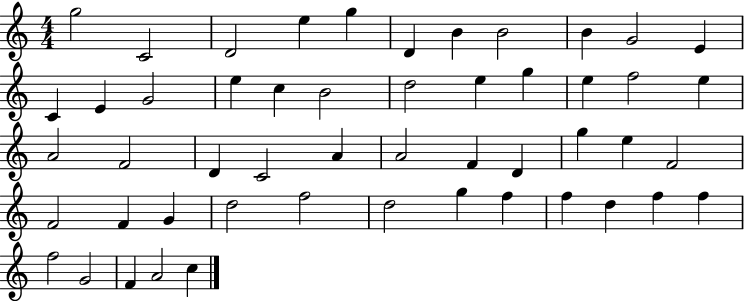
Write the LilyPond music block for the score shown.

{
  \clef treble
  \numericTimeSignature
  \time 4/4
  \key c \major
  g''2 c'2 | d'2 e''4 g''4 | d'4 b'4 b'2 | b'4 g'2 e'4 | \break c'4 e'4 g'2 | e''4 c''4 b'2 | d''2 e''4 g''4 | e''4 f''2 e''4 | \break a'2 f'2 | d'4 c'2 a'4 | a'2 f'4 d'4 | g''4 e''4 f'2 | \break f'2 f'4 g'4 | d''2 f''2 | d''2 g''4 f''4 | f''4 d''4 f''4 f''4 | \break f''2 g'2 | f'4 a'2 c''4 | \bar "|."
}